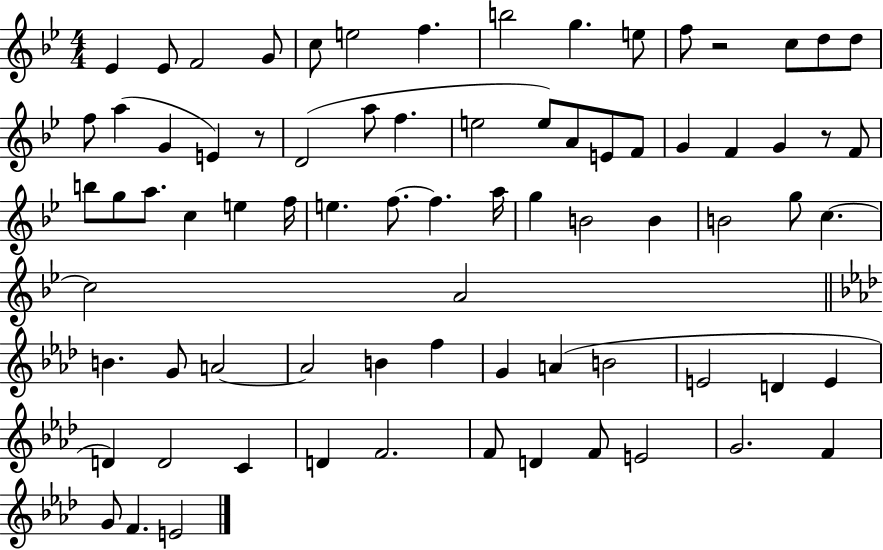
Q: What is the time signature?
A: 4/4